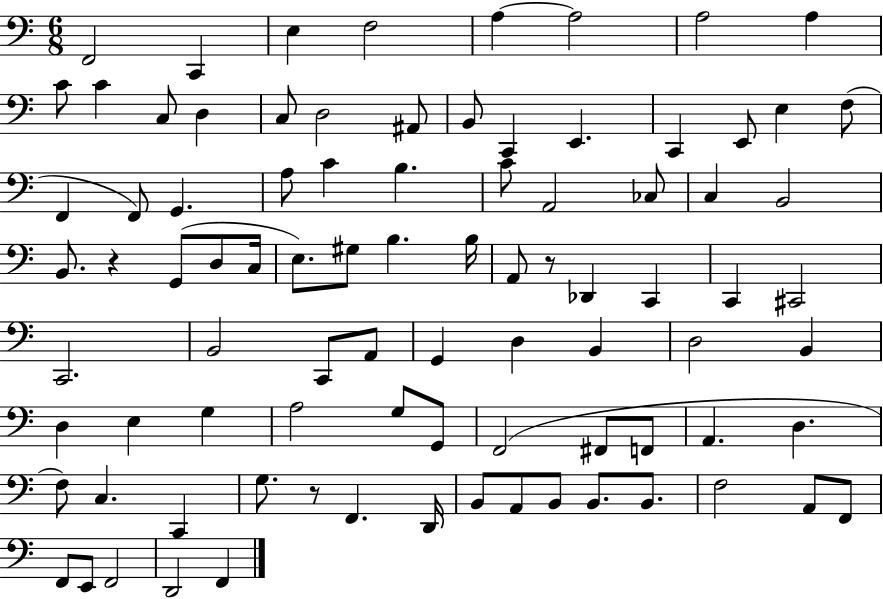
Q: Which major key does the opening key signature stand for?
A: C major